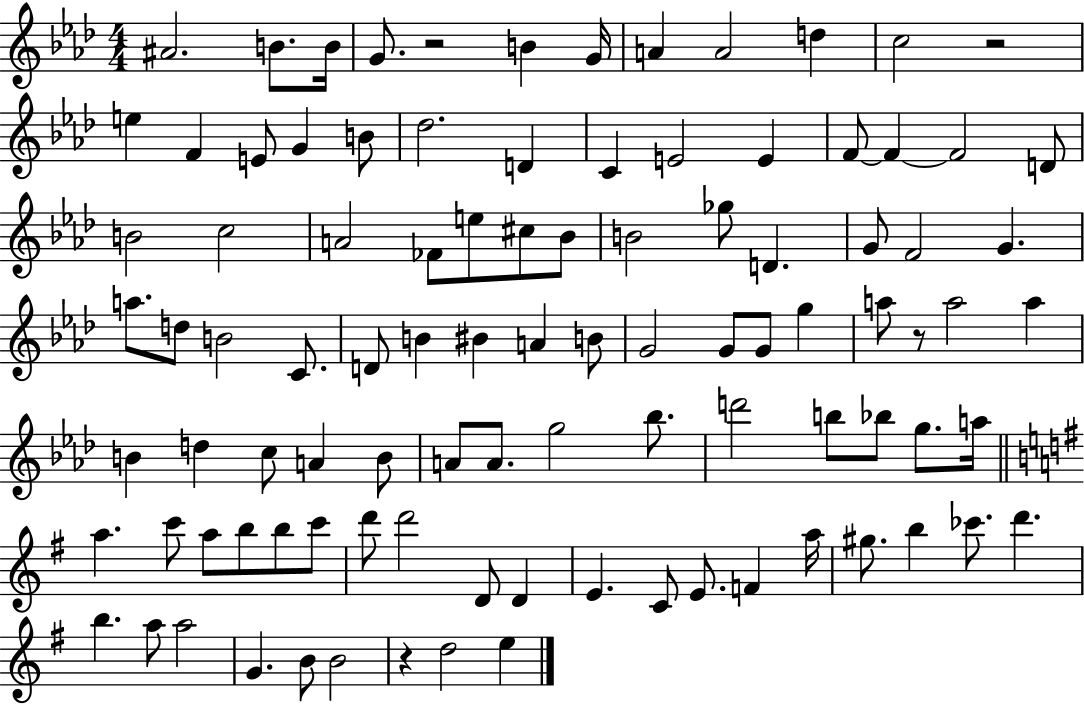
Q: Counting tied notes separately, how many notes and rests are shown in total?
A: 98